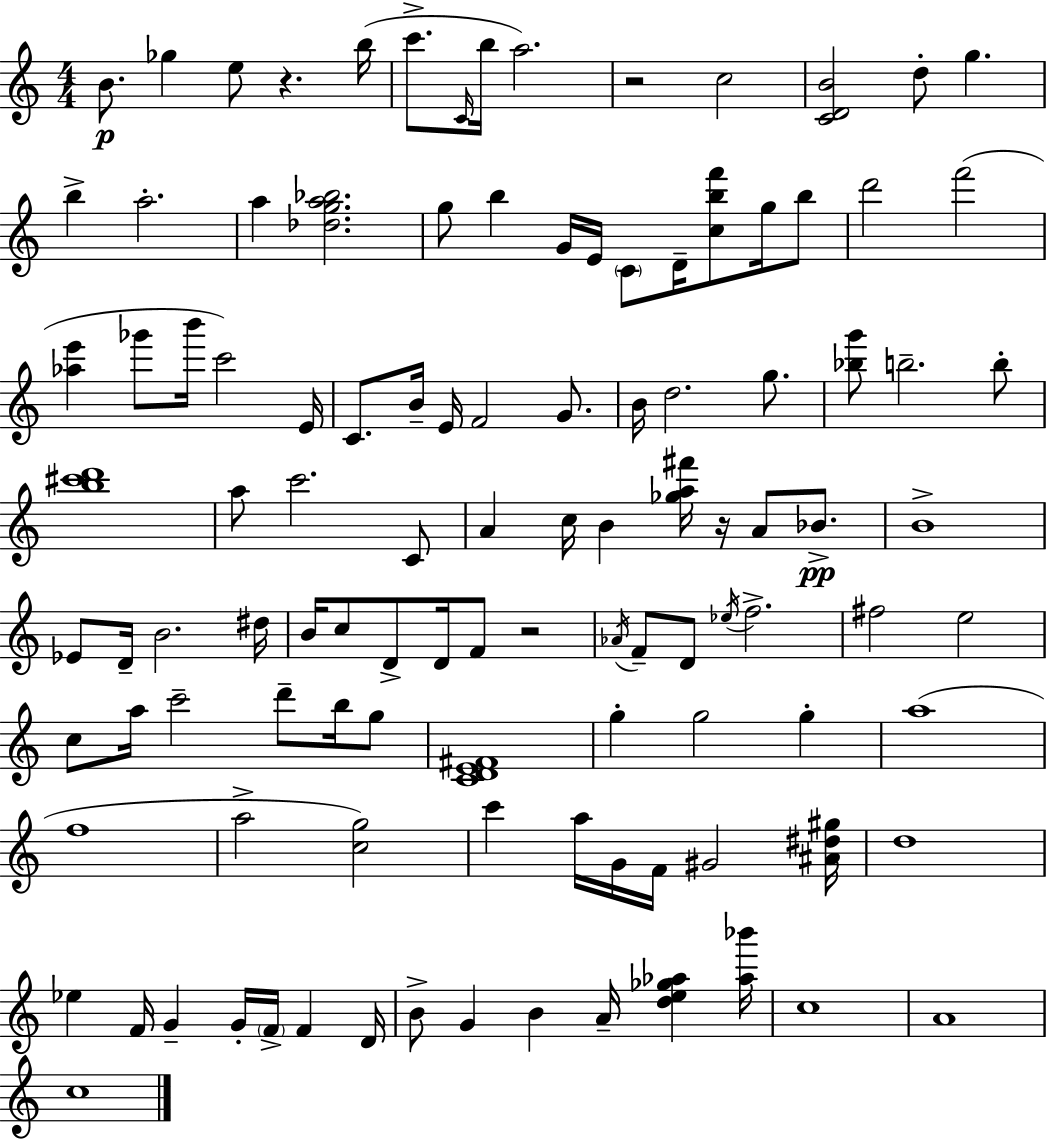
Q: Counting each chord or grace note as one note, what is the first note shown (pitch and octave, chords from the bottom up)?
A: B4